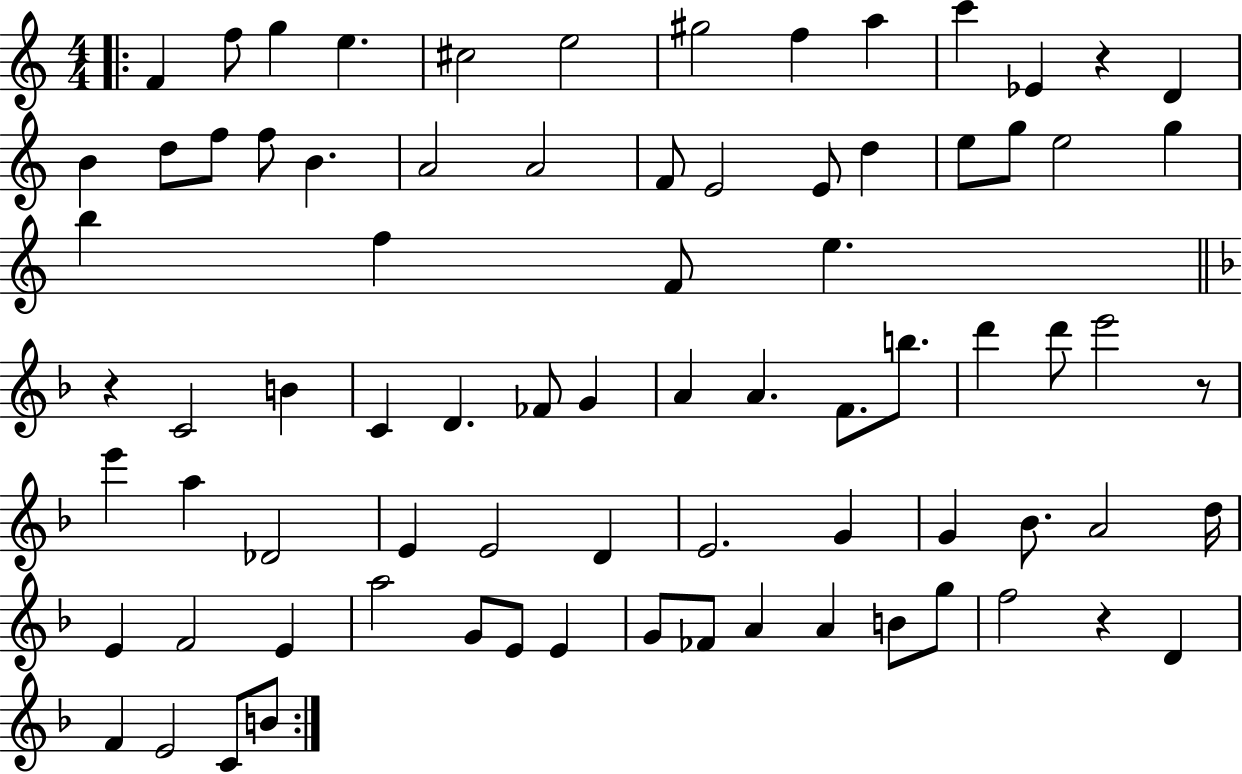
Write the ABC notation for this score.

X:1
T:
M:4/4
L:1/8
K:C
|: F2 f g2 e3 | ^c4 e4 | ^g4 f2 a2 | c'2 _E2 z2 D2 |
B2 d f f B3 | A4 A4 | F E4 E d2 | e g e4 g2 |
b2 f2 F e3 ||
K:F
z2 C4 =B2 | C2 D3 _F G2 | A2 A3 F3/2 =b3/2 | d'2 d' e'4 z |
e'2 a2 _D4 | E2 E4 D2 | E6 G2 | G2 B3/2 A4 d/2 |
E2 F4 E2 | a4 G E E2 | G _F A2 A2 =B g | f4 z2 D2 |
F2 E4 C =B :|